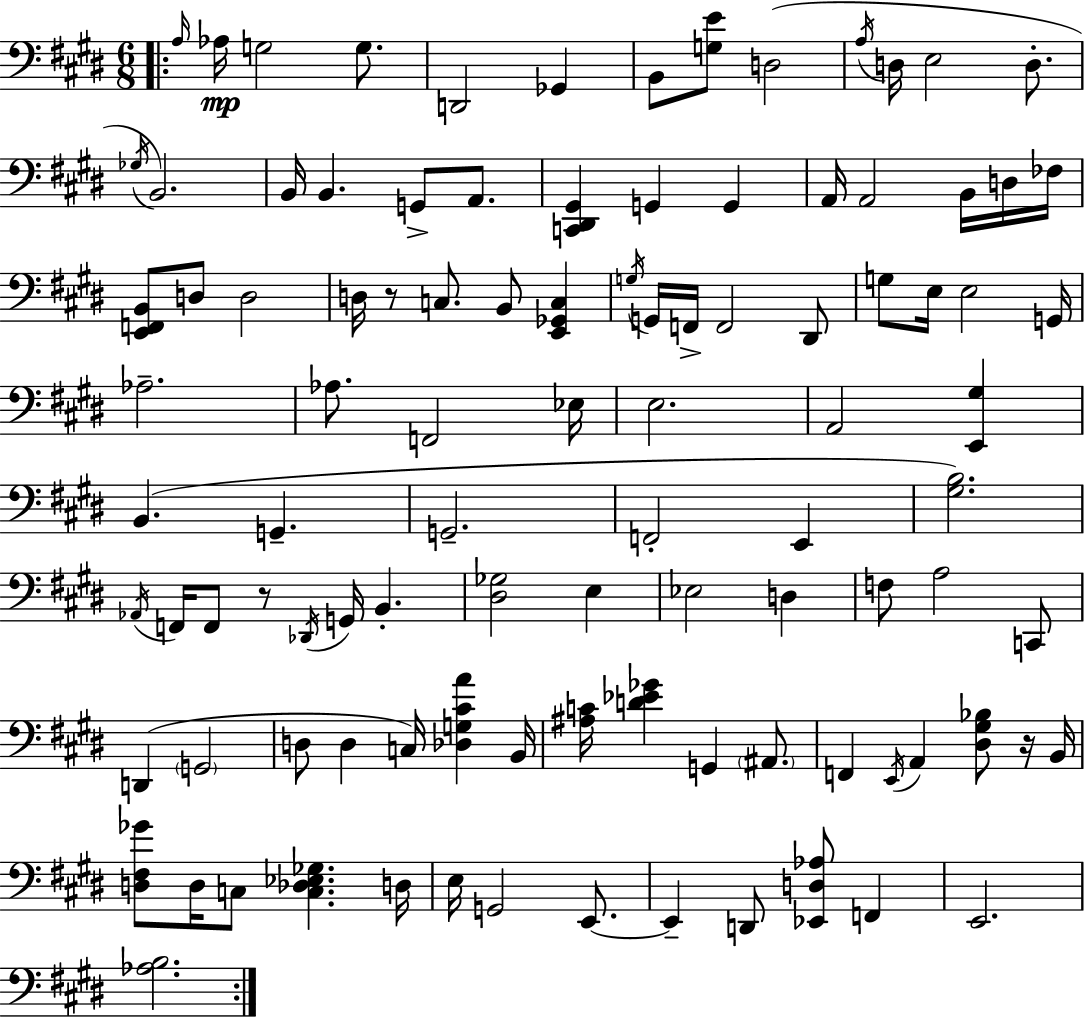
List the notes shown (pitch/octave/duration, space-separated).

{A3/s} Ab3/s G3/h G3/e. D2/h Gb2/q B2/e [G3,E4]/e D3/h {A3/s} D3/s E3/h D3/e. {Gb3/s} B2/h. B2/s B2/q. G2/e A2/e. [C2,D#2,G#2]/q G2/q G2/q A2/s A2/h B2/s D3/s Fb3/s [E2,F2,B2]/e D3/e D3/h D3/s R/e C3/e. B2/e [E2,Gb2,C3]/q {G3/s} G2/s F2/s F2/h D#2/e G3/e E3/s E3/h G2/s Ab3/h. Ab3/e. F2/h Eb3/s E3/h. A2/h [E2,G#3]/q B2/q. G2/q. G2/h. F2/h E2/q [G#3,B3]/h. {Ab2/s} F2/s F2/e R/e {Db2/s} G2/s B2/q. [D#3,Gb3]/h E3/q Eb3/h D3/q F3/e A3/h C2/e D2/q G2/h D3/e D3/q C3/s [Db3,G3,C#4,A4]/q B2/s [A#3,C4]/s [D4,Eb4,Gb4]/q G2/q A#2/e. F2/q {E2/s} A2/q [D#3,G#3,Bb3]/e R/s B2/s [D3,F#3,Gb4]/e D3/s C3/e [C3,Db3,Eb3,Gb3]/q. D3/s E3/s G2/h E2/e. E2/q D2/e [Eb2,D3,Ab3]/e F2/q E2/h. [Ab3,B3]/h.